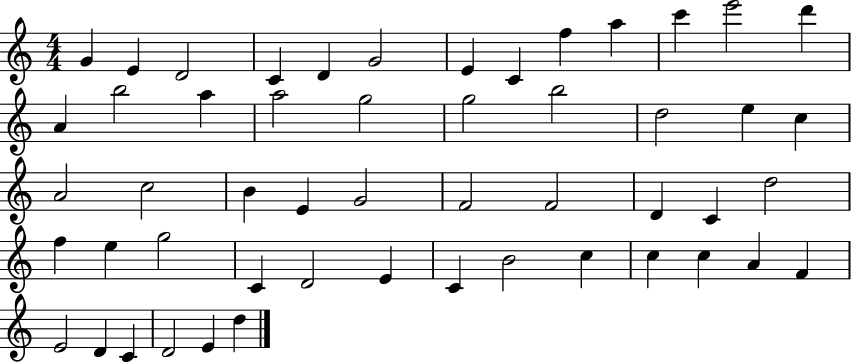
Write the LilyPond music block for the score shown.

{
  \clef treble
  \numericTimeSignature
  \time 4/4
  \key c \major
  g'4 e'4 d'2 | c'4 d'4 g'2 | e'4 c'4 f''4 a''4 | c'''4 e'''2 d'''4 | \break a'4 b''2 a''4 | a''2 g''2 | g''2 b''2 | d''2 e''4 c''4 | \break a'2 c''2 | b'4 e'4 g'2 | f'2 f'2 | d'4 c'4 d''2 | \break f''4 e''4 g''2 | c'4 d'2 e'4 | c'4 b'2 c''4 | c''4 c''4 a'4 f'4 | \break e'2 d'4 c'4 | d'2 e'4 d''4 | \bar "|."
}